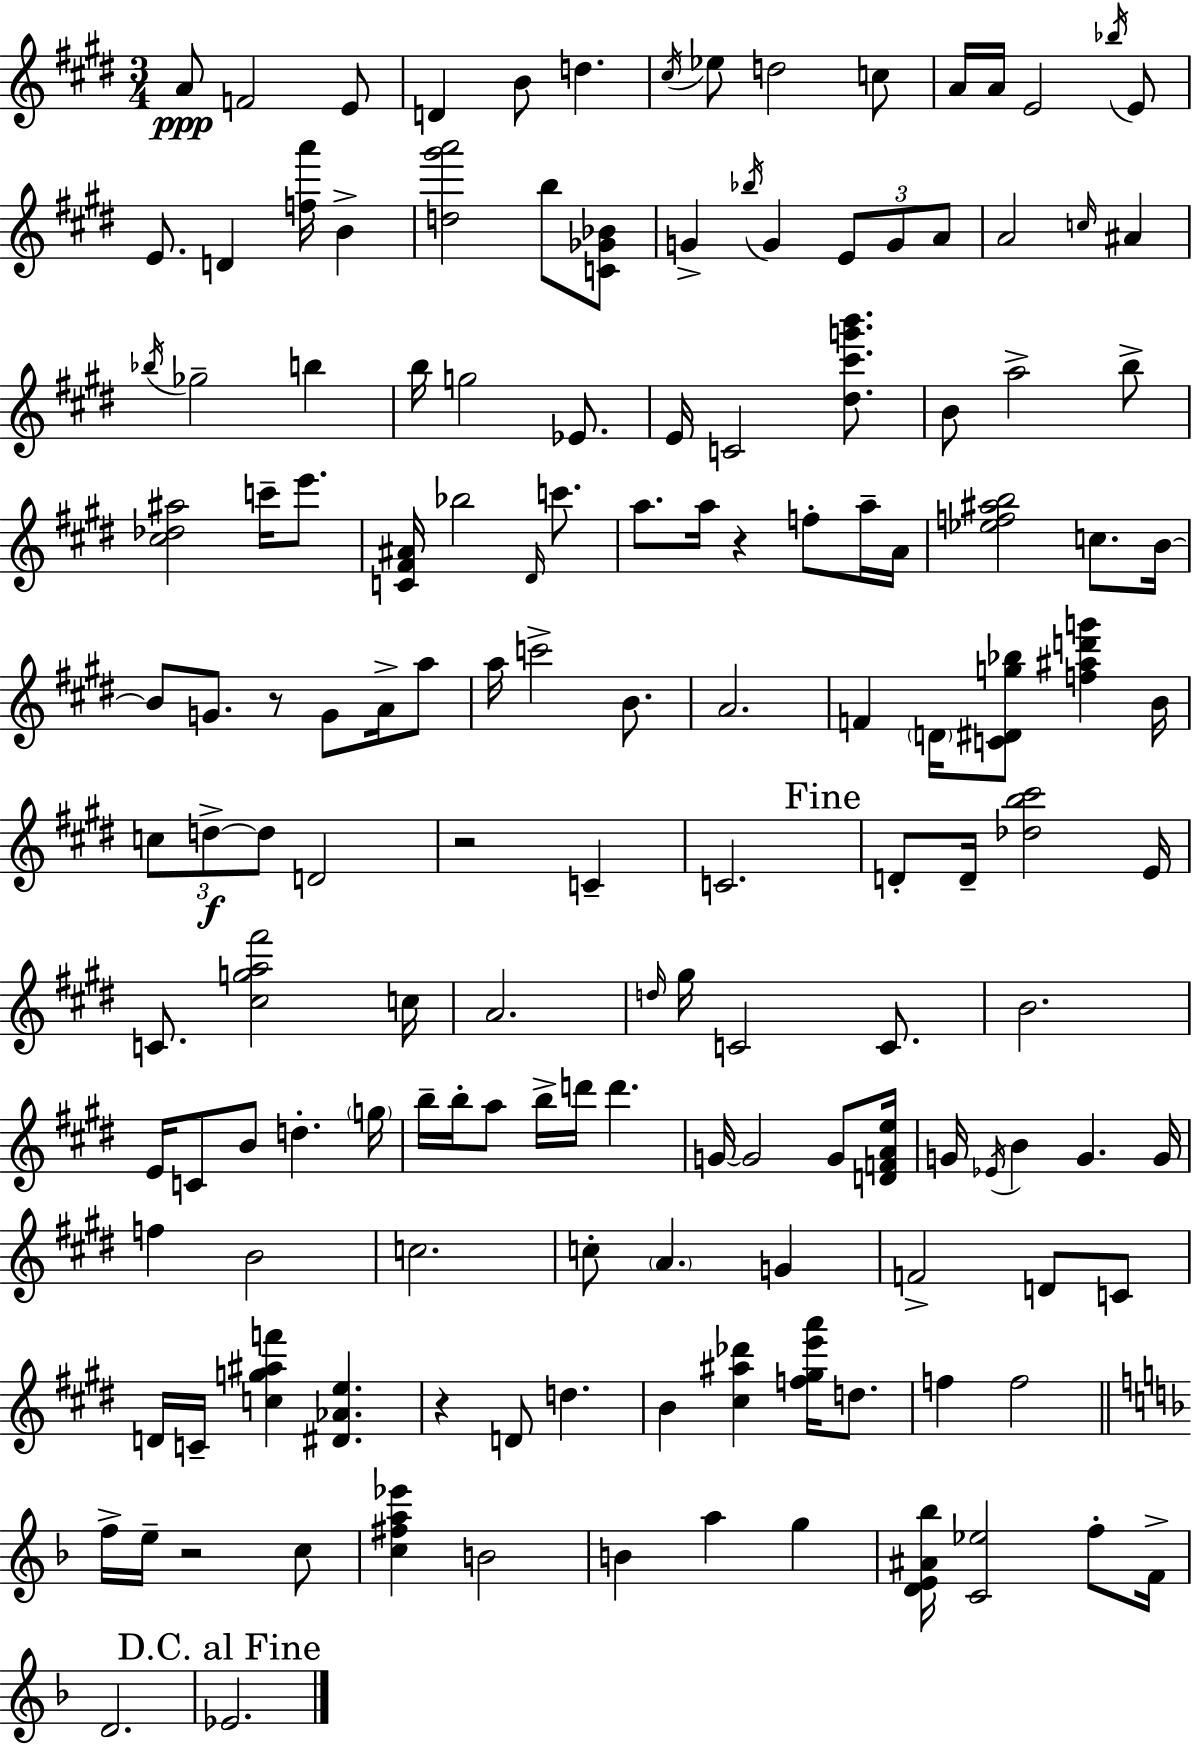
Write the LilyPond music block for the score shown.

{
  \clef treble
  \numericTimeSignature
  \time 3/4
  \key e \major
  a'8\ppp f'2 e'8 | d'4 b'8 d''4. | \acciaccatura { cis''16 } ees''8 d''2 c''8 | a'16 a'16 e'2 \acciaccatura { bes''16 } e'8 | \break e'8. d'4 <f'' a'''>16 b'4-> | <d'' gis''' a'''>2 b''8 <c' ges' bes'>8 | g'4-> \acciaccatura { bes''16 } g'4 \tuplet 3/2 { e'8 g'8 a'8 } | a'2 \grace { c''16 } ais'4 | \break \acciaccatura { bes''16 } ges''2-- b''4 | b''16 g''2 ees'8. | e'16 c'2 <dis'' cis''' g''' b'''>8. | b'8 a''2-> b''8-> | \break <cis'' des'' ais''>2 c'''16-- e'''8. | <c' fis' ais'>16 bes''2 \grace { dis'16 } c'''8. | a''8. a''16 r4 f''8-. a''16-- a'16 | <ees'' f'' ais'' b''>2 c''8. b'16~ | \break b'8 g'8. r8 g'8 a'16-> a''8 | a''16 c'''2-> b'8. | a'2. | f'4 \parenthesize d'16 <c' dis' g'' bes''>8 <f'' ais'' d''' g'''>4 b'16 | \break \tuplet 3/2 { c''8 d''8->~\f d''8 } d'2 | r2 c'4-- | c'2. | \once \override Score.RehearsalMark.break-visibility = #begin-of-line-invisible \once \override Score.RehearsalMark.self-alignment-X = #RIGHT \mark "Fine" d'8-. d'16-- <des'' b'' cis'''>2 e'16 | \break c'8. <cis'' g'' a'' fis'''>2 c''16 | a'2. | \grace { d''16 } gis''16 c'2 c'8. | b'2. | \break e'16 c'8 b'8 d''4.-. \parenthesize g''16 | b''16-- b''16-. a''8 b''16-> d'''16 d'''4. | g'16~ g'2 g'8 <d' f' a' e''>16 | g'16 \acciaccatura { ees'16 } b'4 g'4. g'16 | \break f''4 b'2 | c''2. | c''8-. \parenthesize a'4. g'4 | f'2-> d'8 c'8 | \break d'16 c'16-- <c'' g'' ais'' f'''>4 <dis' aes' e''>4. | r4 d'8 d''4. | b'4 <cis'' ais'' des'''>4 <f'' gis'' e''' a'''>16 d''8. | f''4 f''2 | \break \bar "||" \break \key f \major f''16-> e''16-- r2 c''8 | <c'' fis'' a'' ees'''>4 b'2 | b'4 a''4 g''4 | <d' e' ais' bes''>16 <c' ees''>2 f''8-. f'16-> | \break d'2. | ees'2. | \once \override Score.RehearsalMark.break-visibility = #begin-of-line-invisible \once \override Score.RehearsalMark.self-alignment-X = #RIGHT \mark "D.C. al Fine" \bar "|."
}